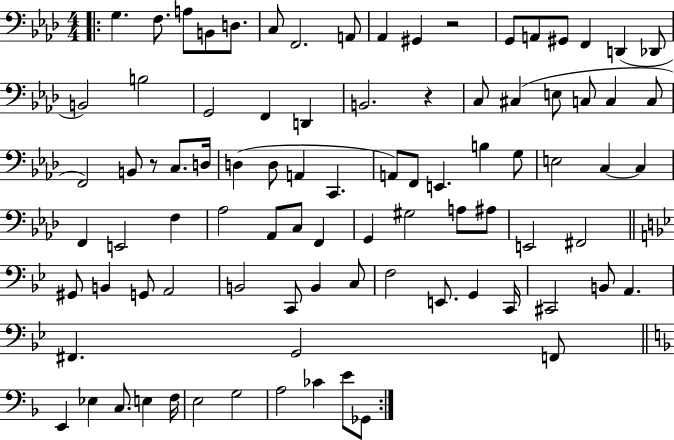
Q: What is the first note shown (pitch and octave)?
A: G3